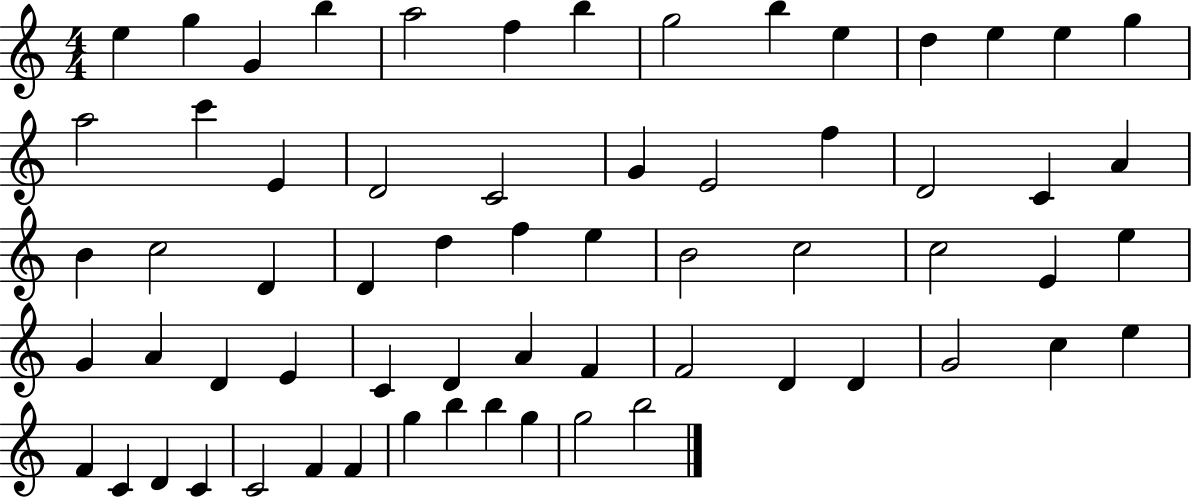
X:1
T:
M:4/4
L:1/8
K:C
e2 g2 G2 b2 | a4 f2 b2 | g4 b2 e2 | d2 e2 e2 g2 |
a4 c'2 E2 | D4 C4 | G2 E4 f2 | D4 C2 A2 |
B2 c4 D2 | D2 d2 f2 e2 | B4 c4 | c4 E2 e2 |
G2 A2 D2 E2 | C2 D2 A2 F2 | F4 D2 D2 | G4 c2 e2 |
F2 C2 D2 C2 | C4 F2 F2 | g2 b2 b2 g2 | g4 b4 |]